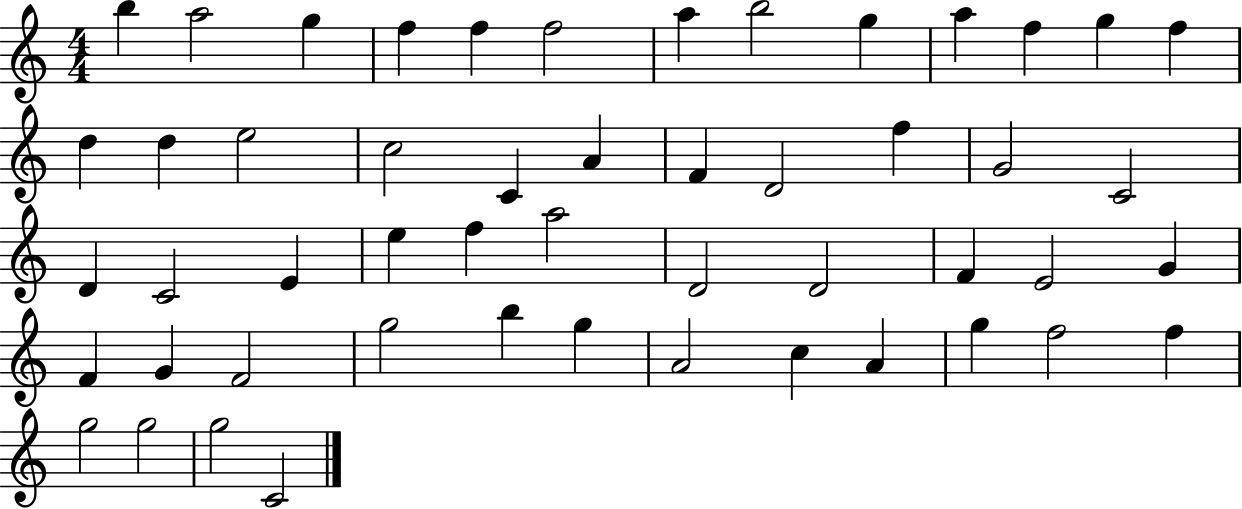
{
  \clef treble
  \numericTimeSignature
  \time 4/4
  \key c \major
  b''4 a''2 g''4 | f''4 f''4 f''2 | a''4 b''2 g''4 | a''4 f''4 g''4 f''4 | \break d''4 d''4 e''2 | c''2 c'4 a'4 | f'4 d'2 f''4 | g'2 c'2 | \break d'4 c'2 e'4 | e''4 f''4 a''2 | d'2 d'2 | f'4 e'2 g'4 | \break f'4 g'4 f'2 | g''2 b''4 g''4 | a'2 c''4 a'4 | g''4 f''2 f''4 | \break g''2 g''2 | g''2 c'2 | \bar "|."
}